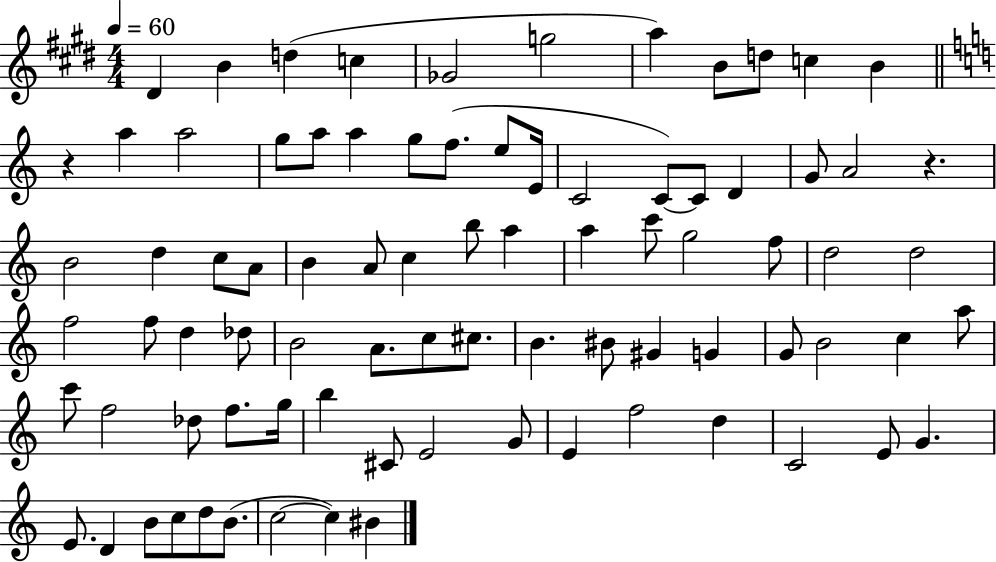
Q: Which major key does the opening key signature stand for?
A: E major